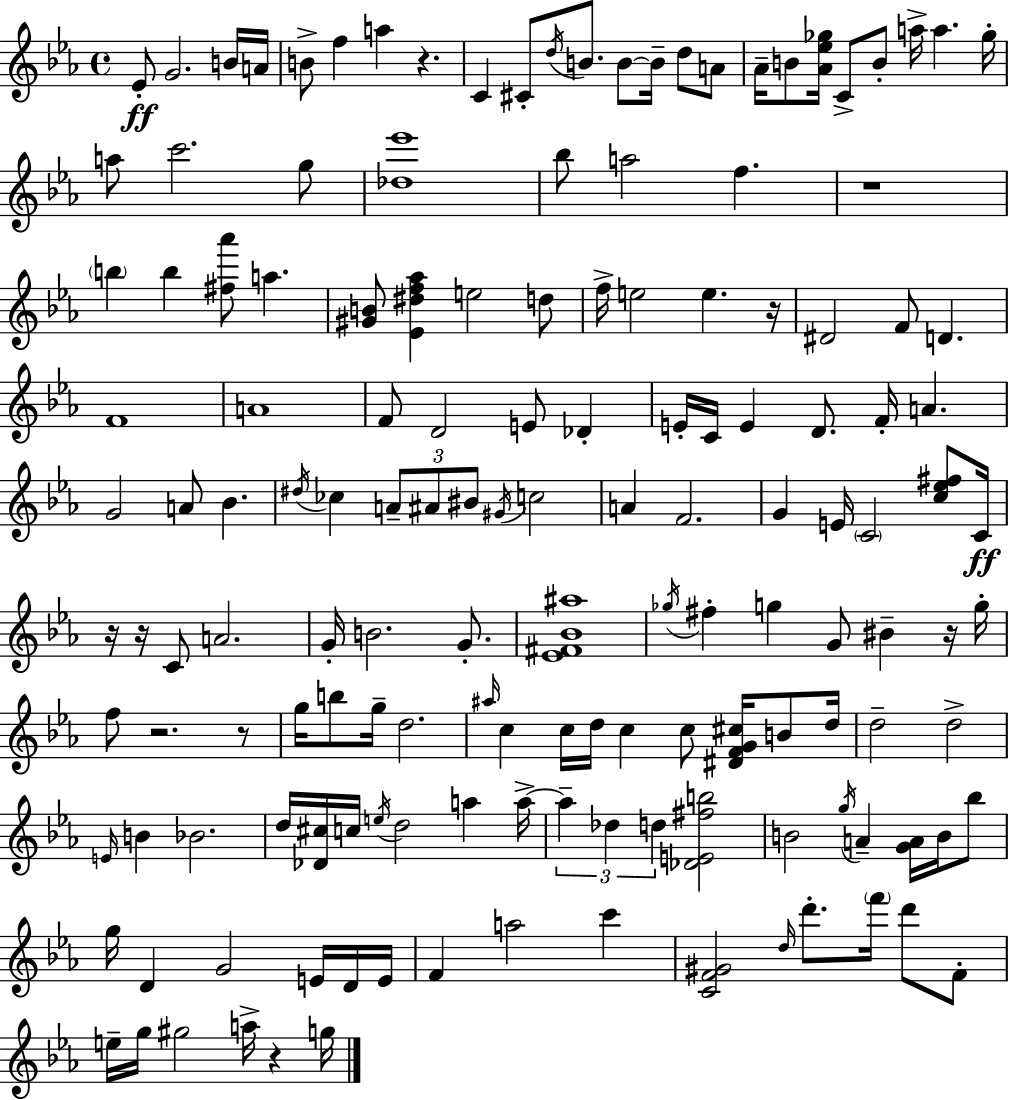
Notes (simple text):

Eb4/e G4/h. B4/s A4/s B4/e F5/q A5/q R/q. C4/q C#4/e {D5/s} B4/e. B4/e B4/s D5/e A4/e Ab4/s B4/e [Ab4,Eb5,Gb5]/s C4/e B4/e A5/s A5/q. Gb5/s A5/e C6/h. G5/e [Db5,Eb6]/w Bb5/e A5/h F5/q. R/w B5/q B5/q [F#5,Ab6]/e A5/q. [G#4,B4]/e [Eb4,D#5,F5,Ab5]/q E5/h D5/e F5/s E5/h E5/q. R/s D#4/h F4/e D4/q. F4/w A4/w F4/e D4/h E4/e Db4/q E4/s C4/s E4/q D4/e. F4/s A4/q. G4/h A4/e Bb4/q. {D#5/s} Cb5/q 3(A4/e A#4/e B#4/e) {G#4/s} C5/h A4/q F4/h. G4/q E4/s C4/h [C5,Eb5,F#5]/e C4/s R/s R/s C4/e A4/h. G4/s B4/h. G4/e. [Eb4,F#4,Bb4,A#5]/w {Gb5/s} F#5/q G5/q G4/e B#4/q R/s G5/s F5/e R/h. R/e G5/s B5/e G5/s D5/h. {A#5/s} C5/q C5/s D5/s C5/q C5/e [D#4,F4,G4,C#5]/s B4/e D5/s D5/h D5/h {E4/s} B4/q Bb4/h. D5/s [Db4,C#5]/s C5/s {E5/s} D5/h A5/q A5/s 3(A5/q Db5/q D5/q) [Db4,E4,F#5,B5]/h B4/h {G5/s} A4/q [G4,A4]/s B4/s Bb5/e G5/s D4/q G4/h E4/s D4/s E4/s F4/q A5/h C6/q [C4,F4,G#4]/h {D5/s} D6/e. F6/s D6/e F4/e E5/s G5/s G#5/h A5/s R/q G5/s